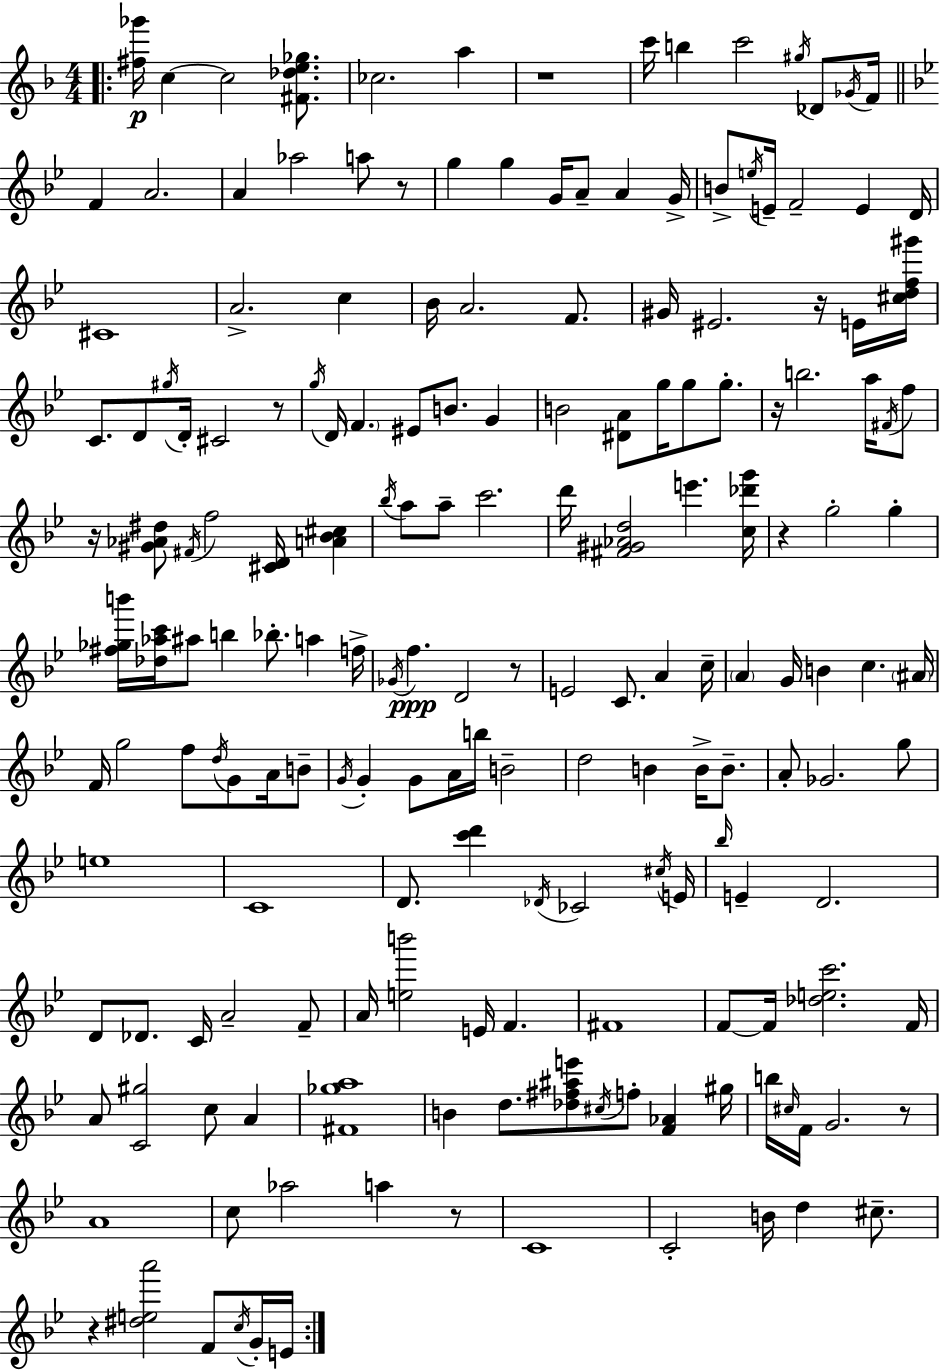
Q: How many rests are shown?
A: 11